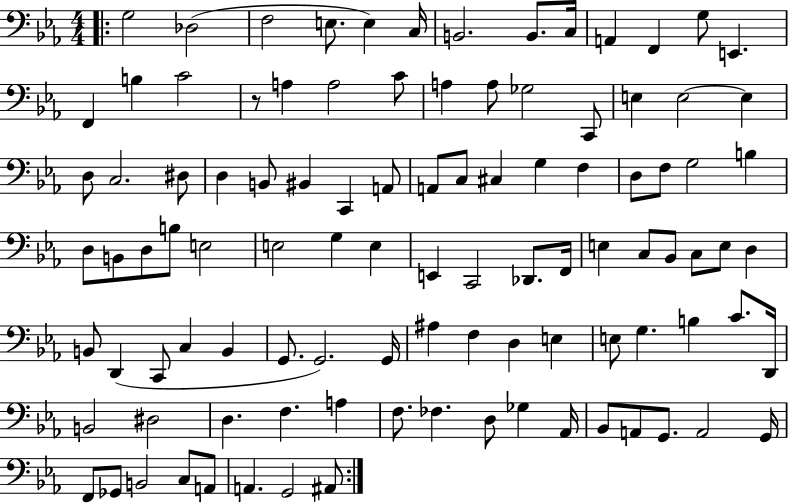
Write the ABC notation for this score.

X:1
T:
M:4/4
L:1/8
K:Eb clef=bass
|: G,4 (_D,4 | F,4 =E,3/2 =E,2) C,/2 | =B,,6 =B,,3/2 C,/2 | =A,,2 F,,2 G, =E,,3 |
F,,2 =B,2 C4 | z =A,2 =A,4 C | =A,2 =A, _G,4 C,, | =E,2 =E,4- =E,2 |
D, C,6 ^D, | D,2 =B,, ^B,,2 C,,2 =A,, | =A,, C, ^C,2 G,2 F,2 | D, F, G,4 =B,2 |
D, =B,, D, =B, =E,4 | =E,4 G,2 =E,2 | =E,,2 C,,4 _D,,3/2 F,,/2 | =E,2 C, B,, C, =E, D,2 |
=B,, (D,,2 C,, C,2 =B,,2 | G,,3/2 G,,6) G,,/2 | ^A,2 F,2 D,2 =E,2 | =E, G,3 =B,2 C3/2 D,,/2 |
=B,,4 ^D,4 | D,3 F,3 =A,2 | F,3/2 _F,3 D, _G,2 A,,/2 | B,, =A,, G,,3/2 =A,,4 G,,/2 |
F,, _G,, =B,,4 C, =A,, | =A,,3 G,,4 ^A,, :|